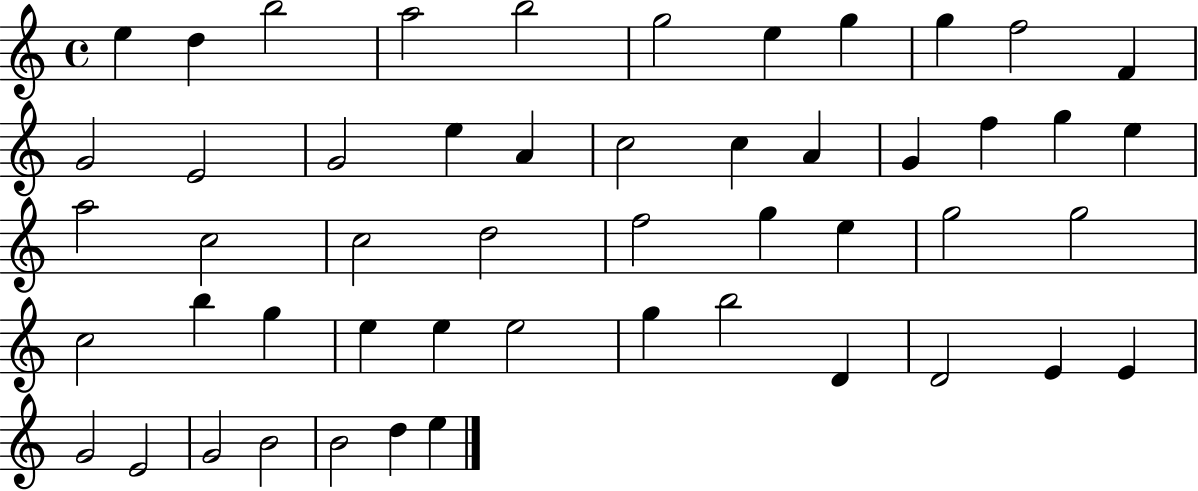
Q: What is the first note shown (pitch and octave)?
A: E5